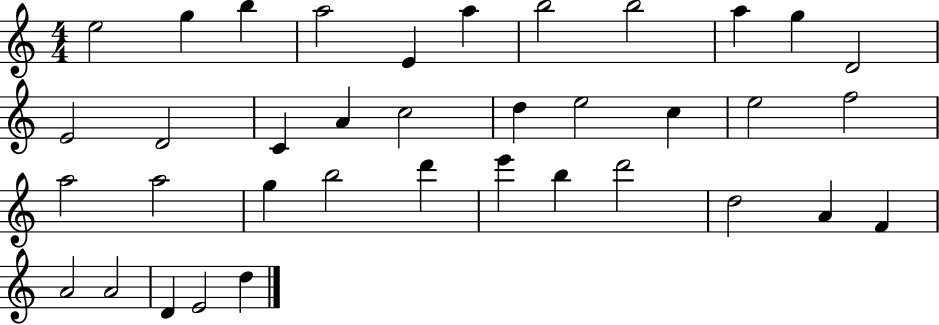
{
  \clef treble
  \numericTimeSignature
  \time 4/4
  \key c \major
  e''2 g''4 b''4 | a''2 e'4 a''4 | b''2 b''2 | a''4 g''4 d'2 | \break e'2 d'2 | c'4 a'4 c''2 | d''4 e''2 c''4 | e''2 f''2 | \break a''2 a''2 | g''4 b''2 d'''4 | e'''4 b''4 d'''2 | d''2 a'4 f'4 | \break a'2 a'2 | d'4 e'2 d''4 | \bar "|."
}